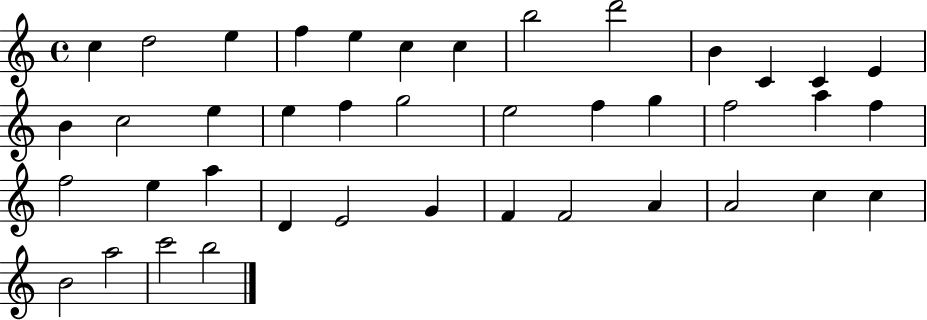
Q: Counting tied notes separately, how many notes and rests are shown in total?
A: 41